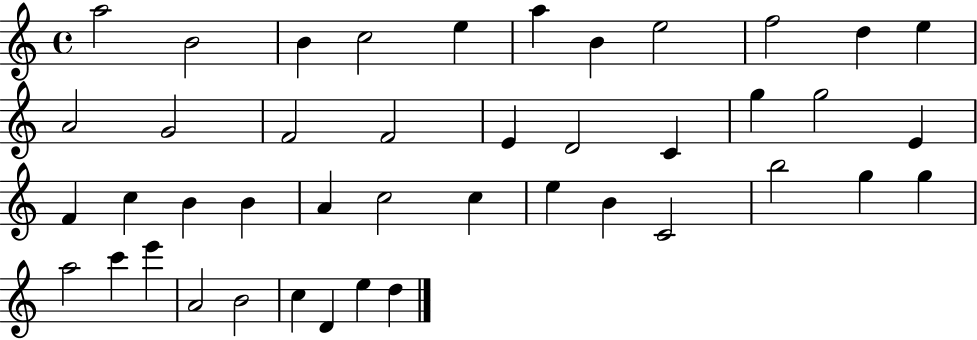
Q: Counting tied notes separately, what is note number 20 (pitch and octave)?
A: G5